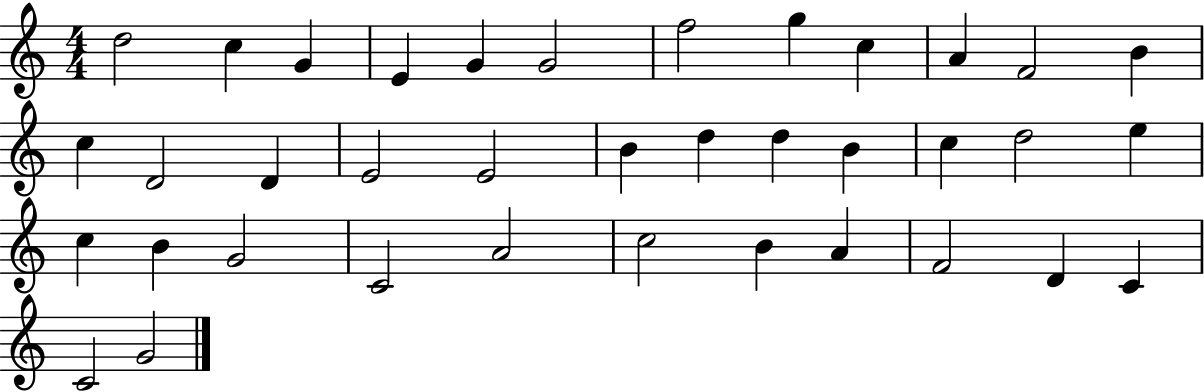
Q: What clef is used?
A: treble